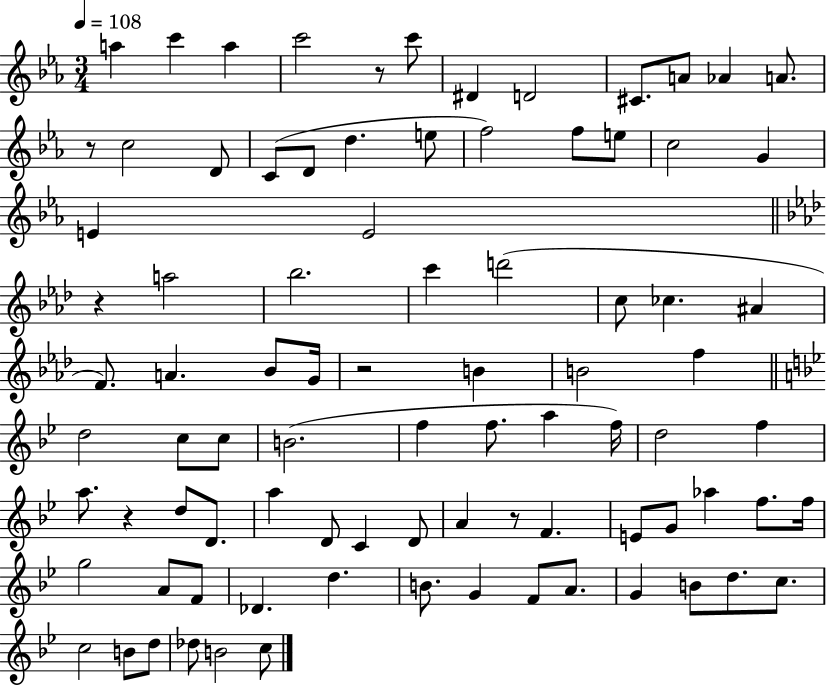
{
  \clef treble
  \numericTimeSignature
  \time 3/4
  \key ees \major
  \tempo 4 = 108
  a''4 c'''4 a''4 | c'''2 r8 c'''8 | dis'4 d'2 | cis'8. a'8 aes'4 a'8. | \break r8 c''2 d'8 | c'8( d'8 d''4. e''8 | f''2) f''8 e''8 | c''2 g'4 | \break e'4 e'2 | \bar "||" \break \key aes \major r4 a''2 | bes''2. | c'''4 d'''2( | c''8 ces''4. ais'4 | \break f'8.) a'4. bes'8 g'16 | r2 b'4 | b'2 f''4 | \bar "||" \break \key bes \major d''2 c''8 c''8 | b'2.( | f''4 f''8. a''4 f''16) | d''2 f''4 | \break a''8. r4 d''8 d'8. | a''4 d'8 c'4 d'8 | a'4 r8 f'4. | e'8 g'8 aes''4 f''8. f''16 | \break g''2 a'8 f'8 | des'4. d''4. | b'8. g'4 f'8 a'8. | g'4 b'8 d''8. c''8. | \break c''2 b'8 d''8 | des''8 b'2 c''8 | \bar "|."
}